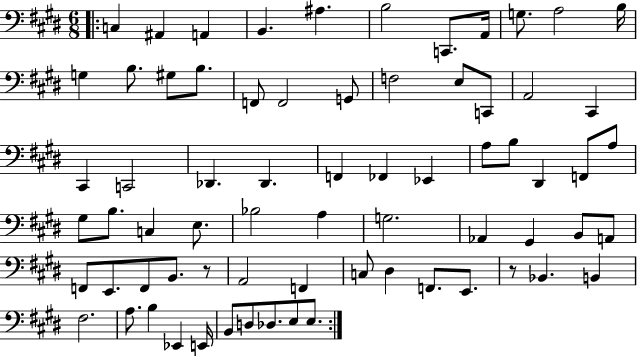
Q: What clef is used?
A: bass